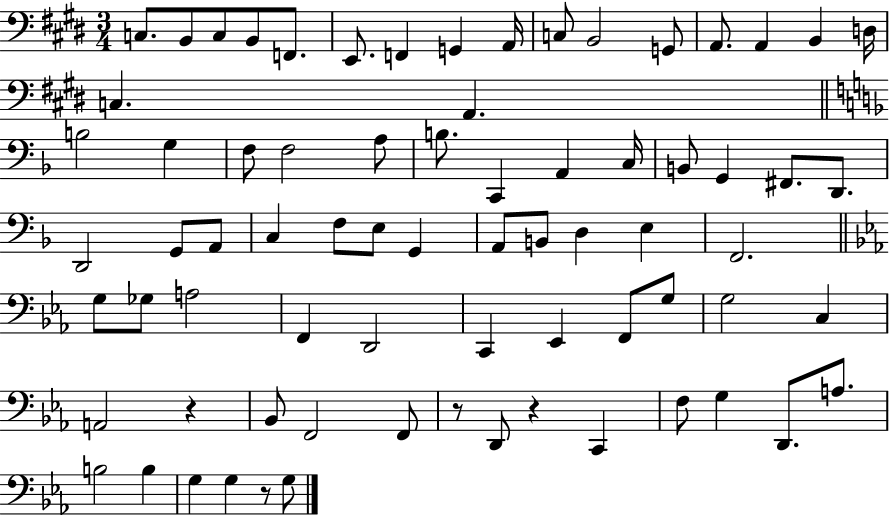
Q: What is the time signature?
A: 3/4